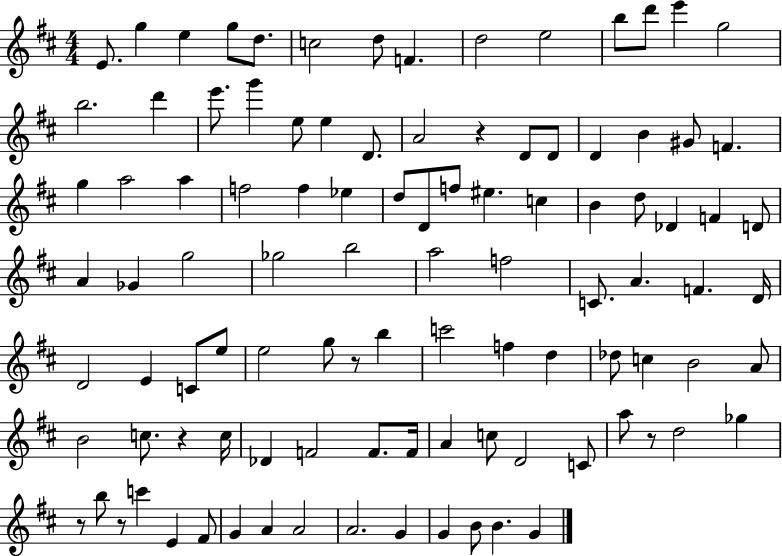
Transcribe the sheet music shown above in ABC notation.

X:1
T:
M:4/4
L:1/8
K:D
E3/2 g2 e2 g d3/2 | =c4 d =F3 | d4 e4 | b d' e'2 g4 |
b6 d'2 | e'3/2 g'2 e e2 D3/2 | A4 z2 D D | D2 B2 ^G =F3 |
g2 a4 a2 | =f4 =f2 _e2 | d D =f ^e3 =c2 | B2 d _D2 =F2 =D |
A2 _G2 =g4 | _g4 b4 | a4 =f4 | =C3/2 A3 =F3 D/2 |
D4 E2 =C e | e4 g z b2 | =c'4 =f2 d2 | _d =c2 B4 A |
B4 =c3/2 z2 =c/2 | _D2 =F4 =F3/2 =F/2 | A2 =c D4 =C | a z d4 _g2 |
z b z =c'2 E2 F | G2 A2 A4 | A6 G2 | G2 B B3 G2 |]